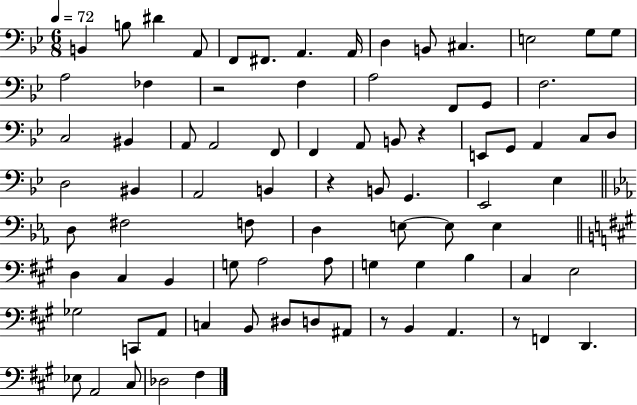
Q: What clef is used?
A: bass